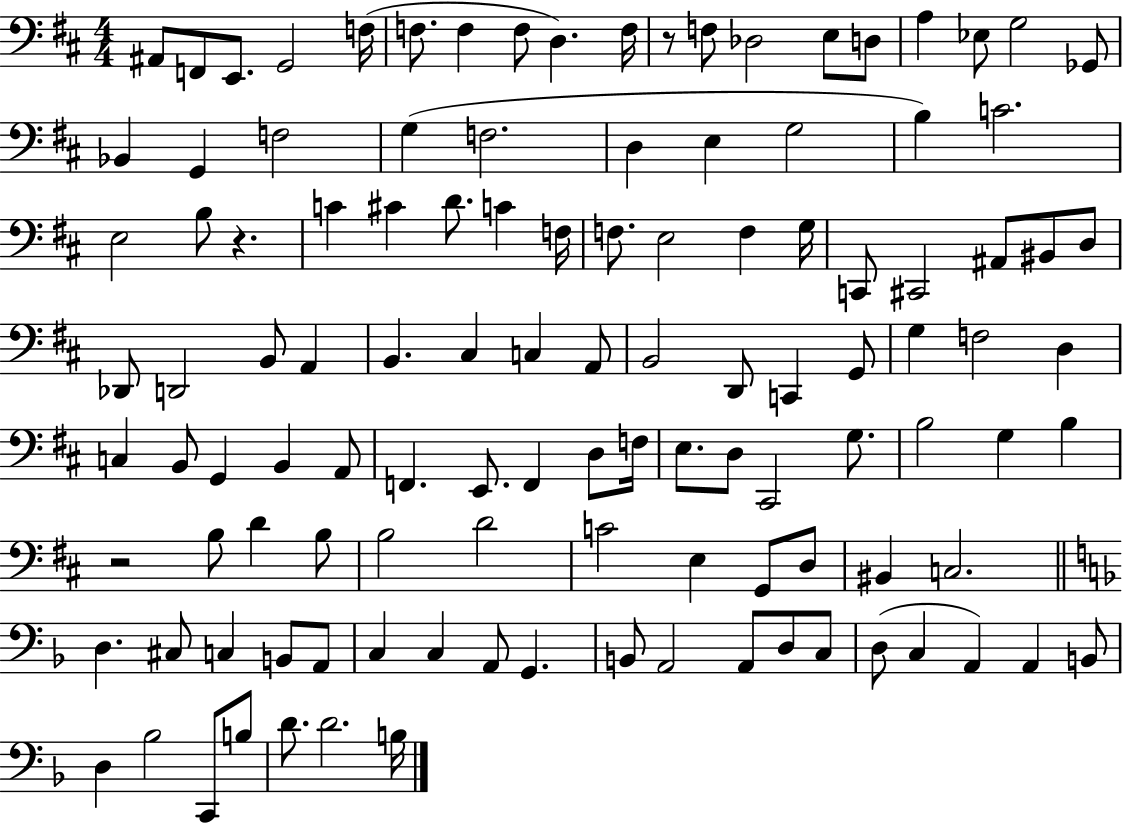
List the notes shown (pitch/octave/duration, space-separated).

A#2/e F2/e E2/e. G2/h F3/s F3/e. F3/q F3/e D3/q. F3/s R/e F3/e Db3/h E3/e D3/e A3/q Eb3/e G3/h Gb2/e Bb2/q G2/q F3/h G3/q F3/h. D3/q E3/q G3/h B3/q C4/h. E3/h B3/e R/q. C4/q C#4/q D4/e. C4/q F3/s F3/e. E3/h F3/q G3/s C2/e C#2/h A#2/e B#2/e D3/e Db2/e D2/h B2/e A2/q B2/q. C#3/q C3/q A2/e B2/h D2/e C2/q G2/e G3/q F3/h D3/q C3/q B2/e G2/q B2/q A2/e F2/q. E2/e. F2/q D3/e F3/s E3/e. D3/e C#2/h G3/e. B3/h G3/q B3/q R/h B3/e D4/q B3/e B3/h D4/h C4/h E3/q G2/e D3/e B#2/q C3/h. D3/q. C#3/e C3/q B2/e A2/e C3/q C3/q A2/e G2/q. B2/e A2/h A2/e D3/e C3/e D3/e C3/q A2/q A2/q B2/e D3/q Bb3/h C2/e B3/e D4/e. D4/h. B3/s